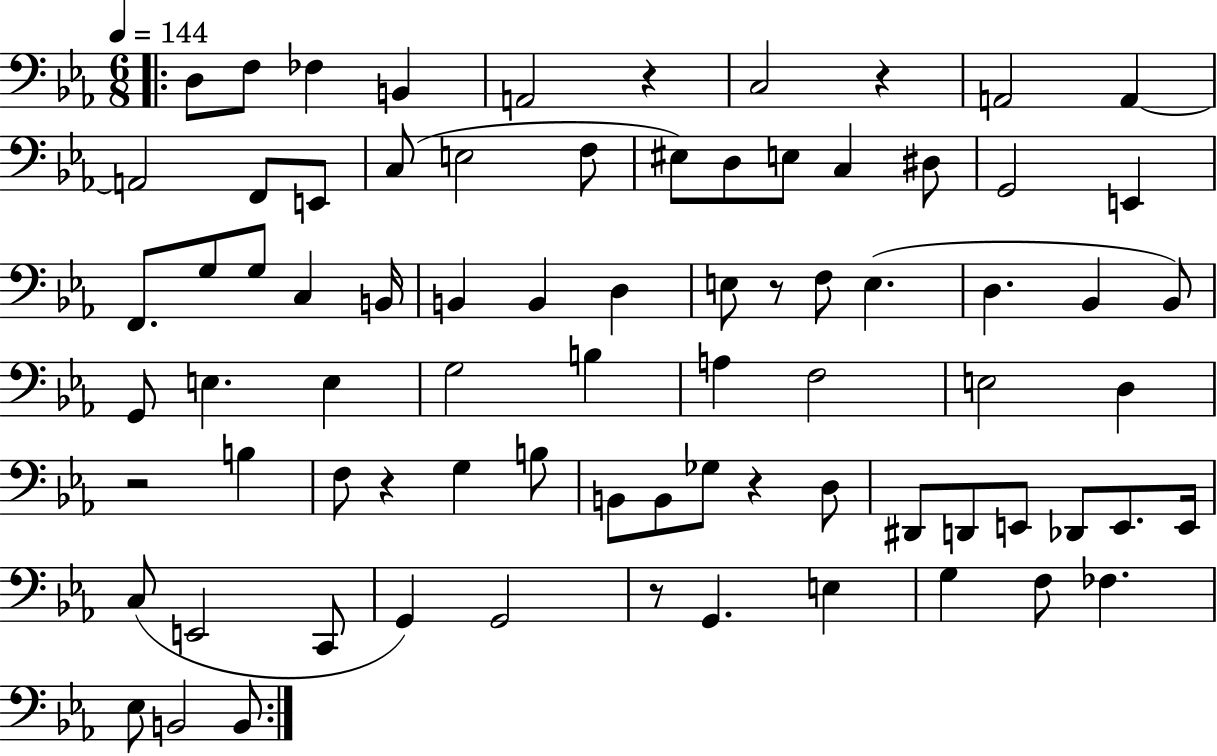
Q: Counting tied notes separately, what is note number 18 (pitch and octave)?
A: C3